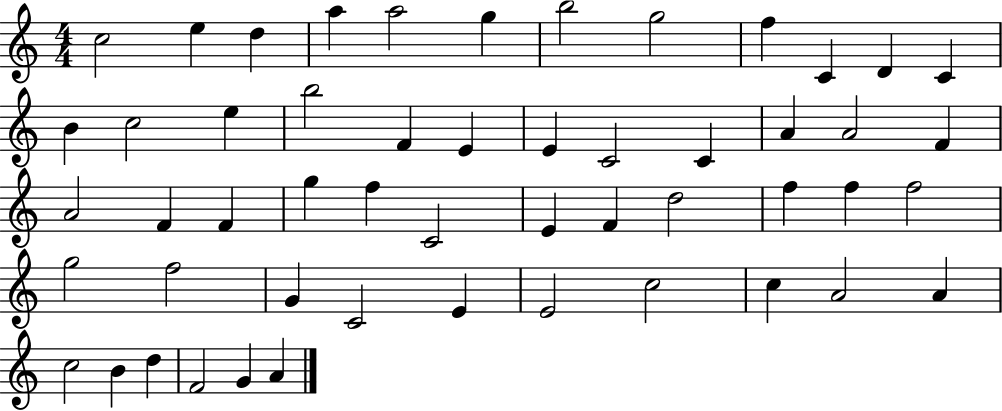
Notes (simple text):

C5/h E5/q D5/q A5/q A5/h G5/q B5/h G5/h F5/q C4/q D4/q C4/q B4/q C5/h E5/q B5/h F4/q E4/q E4/q C4/h C4/q A4/q A4/h F4/q A4/h F4/q F4/q G5/q F5/q C4/h E4/q F4/q D5/h F5/q F5/q F5/h G5/h F5/h G4/q C4/h E4/q E4/h C5/h C5/q A4/h A4/q C5/h B4/q D5/q F4/h G4/q A4/q